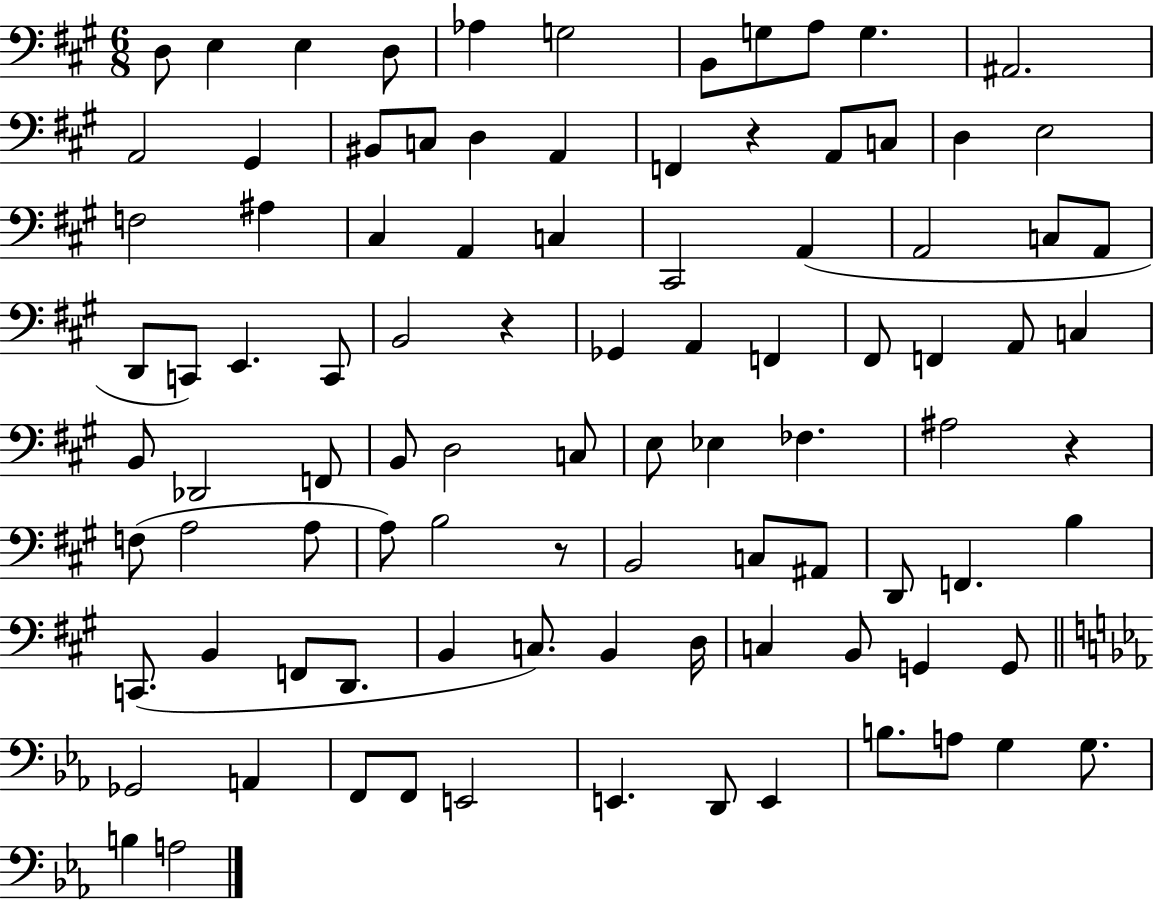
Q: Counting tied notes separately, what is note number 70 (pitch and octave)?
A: B2